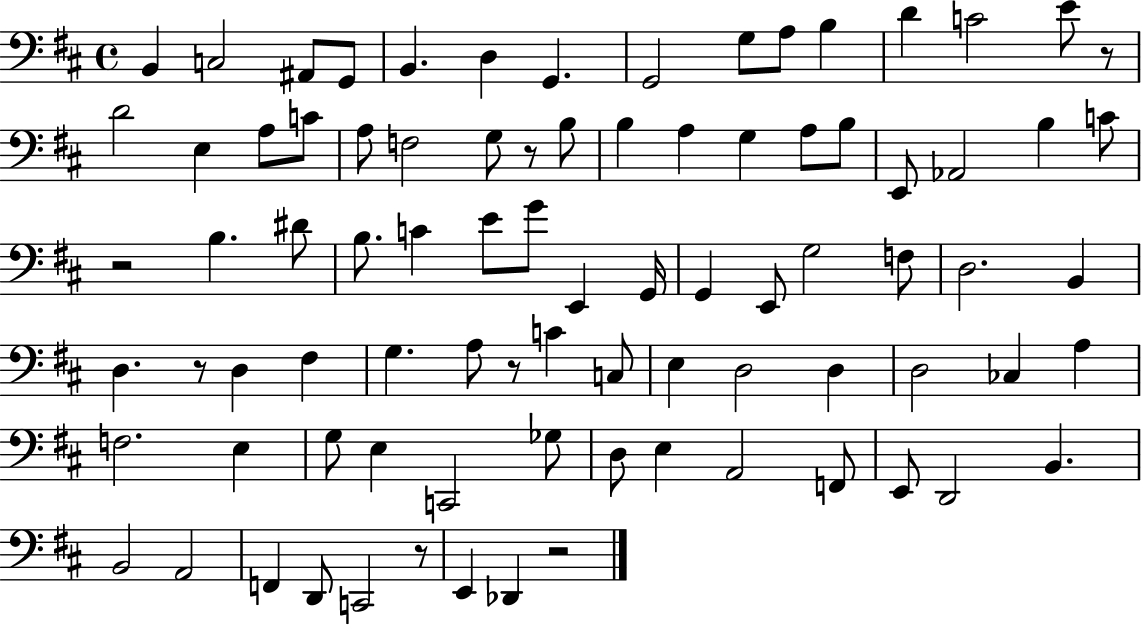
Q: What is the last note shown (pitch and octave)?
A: Db2